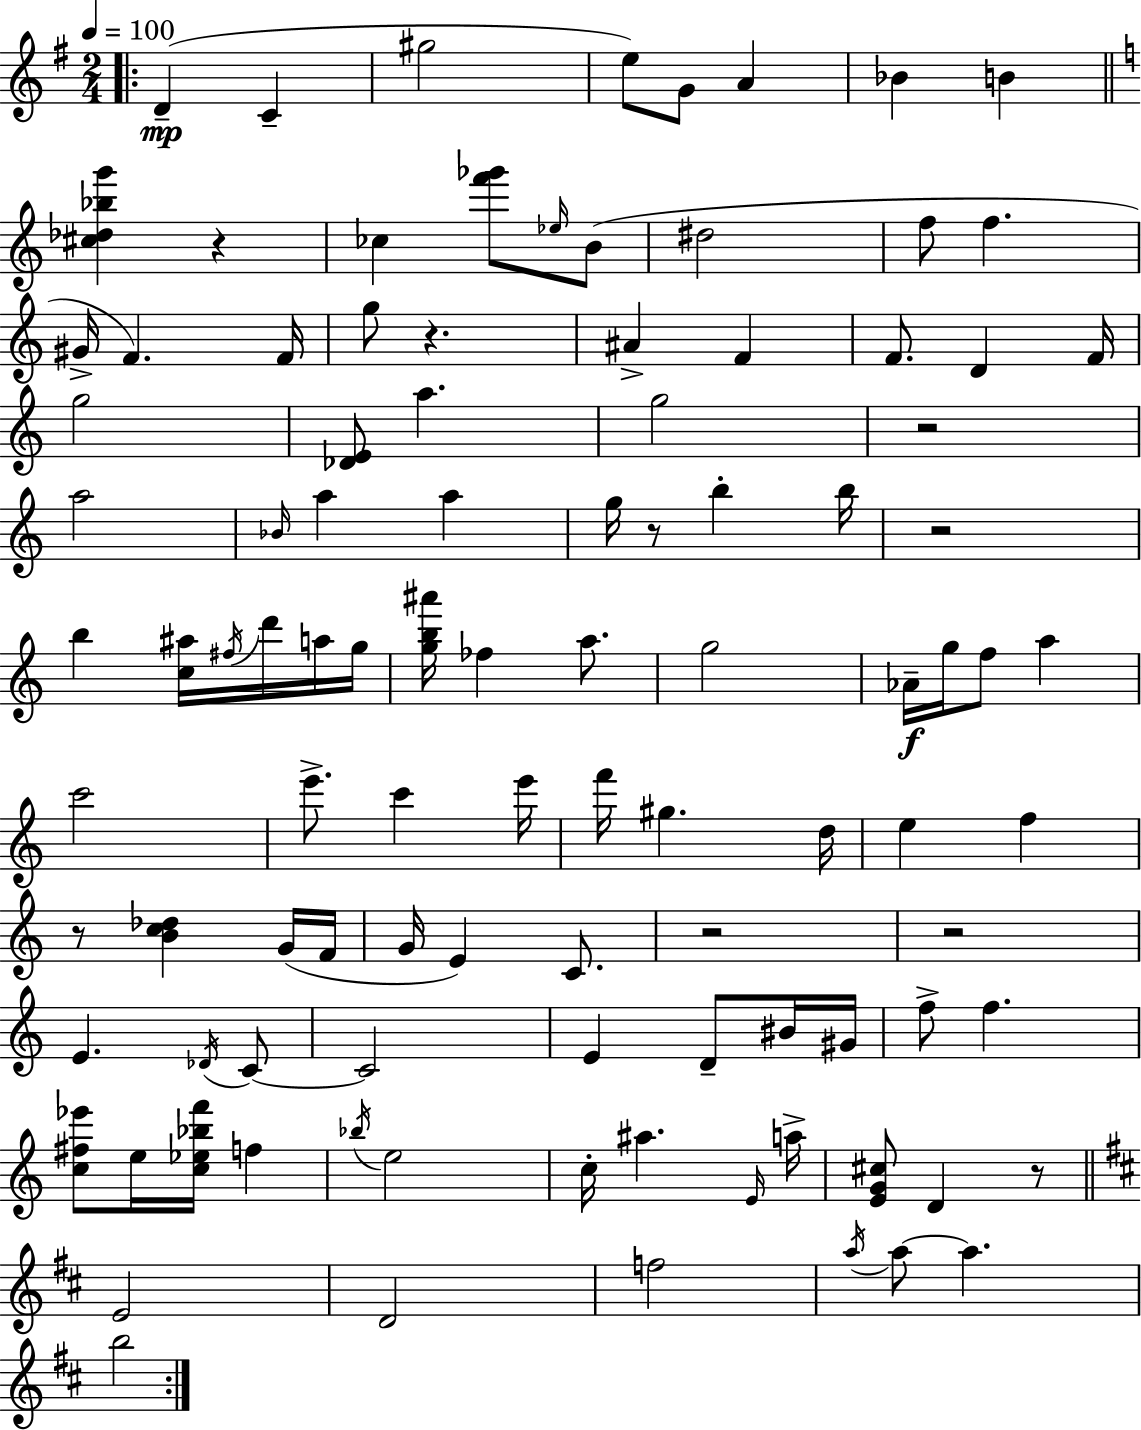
D4/q C4/q G#5/h E5/e G4/e A4/q Bb4/q B4/q [C#5,Db5,Bb5,G6]/q R/q Cb5/q [F6,Gb6]/e {Eb5/s} B4/e D#5/h F5/e F5/q. G#4/s F4/q. F4/s G5/e R/q. A#4/q F4/q F4/e. D4/q F4/s G5/h [Db4,E4]/e A5/q. G5/h R/h A5/h {Bb4/s} A5/q A5/q G5/s R/e B5/q B5/s R/h B5/q [C5,A#5]/s {F#5/s} D6/s A5/s G5/s [G5,B5,A#6]/s Fb5/q A5/e. G5/h Ab4/s G5/s F5/e A5/q C6/h E6/e. C6/q E6/s F6/s G#5/q. D5/s E5/q F5/q R/e [B4,C5,Db5]/q G4/s F4/s G4/s E4/q C4/e. R/h R/h E4/q. {Db4/s} C4/e C4/h E4/q D4/e B#4/s G#4/s F5/e F5/q. [C5,F#5,Eb6]/e E5/s [C5,Eb5,Bb5,F6]/s F5/q {Bb5/s} E5/h C5/s A#5/q. {E4/s} A5/s [E4,G4,C#5]/e D4/q R/e E4/h D4/h F5/h {A5/s} A5/e A5/q. B5/h